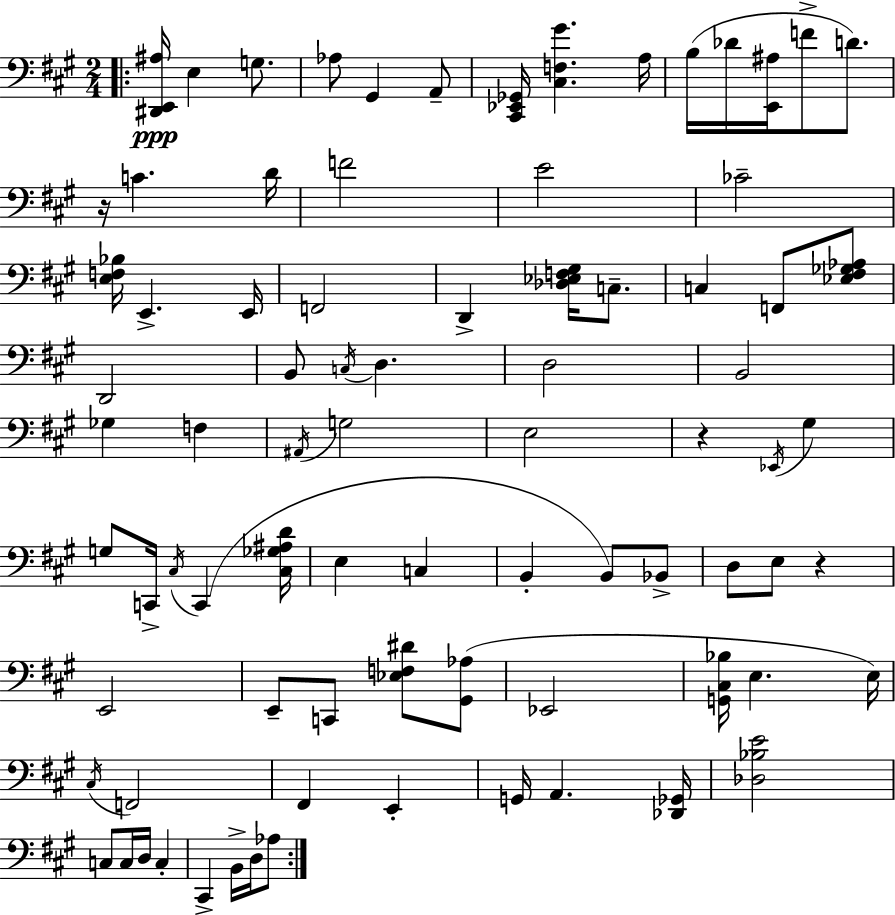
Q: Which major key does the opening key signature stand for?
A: A major